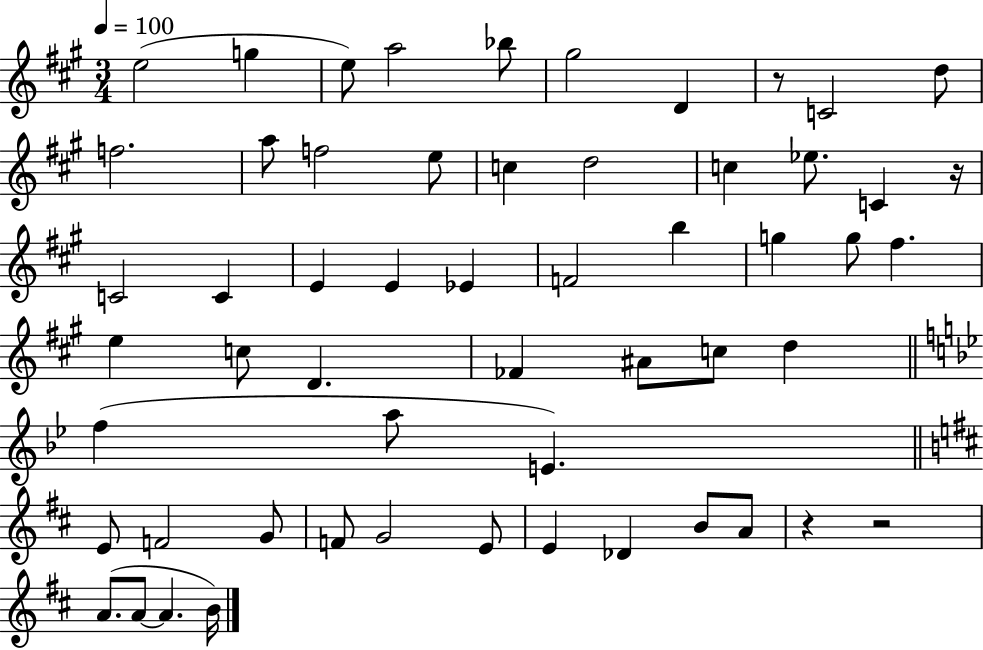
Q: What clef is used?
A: treble